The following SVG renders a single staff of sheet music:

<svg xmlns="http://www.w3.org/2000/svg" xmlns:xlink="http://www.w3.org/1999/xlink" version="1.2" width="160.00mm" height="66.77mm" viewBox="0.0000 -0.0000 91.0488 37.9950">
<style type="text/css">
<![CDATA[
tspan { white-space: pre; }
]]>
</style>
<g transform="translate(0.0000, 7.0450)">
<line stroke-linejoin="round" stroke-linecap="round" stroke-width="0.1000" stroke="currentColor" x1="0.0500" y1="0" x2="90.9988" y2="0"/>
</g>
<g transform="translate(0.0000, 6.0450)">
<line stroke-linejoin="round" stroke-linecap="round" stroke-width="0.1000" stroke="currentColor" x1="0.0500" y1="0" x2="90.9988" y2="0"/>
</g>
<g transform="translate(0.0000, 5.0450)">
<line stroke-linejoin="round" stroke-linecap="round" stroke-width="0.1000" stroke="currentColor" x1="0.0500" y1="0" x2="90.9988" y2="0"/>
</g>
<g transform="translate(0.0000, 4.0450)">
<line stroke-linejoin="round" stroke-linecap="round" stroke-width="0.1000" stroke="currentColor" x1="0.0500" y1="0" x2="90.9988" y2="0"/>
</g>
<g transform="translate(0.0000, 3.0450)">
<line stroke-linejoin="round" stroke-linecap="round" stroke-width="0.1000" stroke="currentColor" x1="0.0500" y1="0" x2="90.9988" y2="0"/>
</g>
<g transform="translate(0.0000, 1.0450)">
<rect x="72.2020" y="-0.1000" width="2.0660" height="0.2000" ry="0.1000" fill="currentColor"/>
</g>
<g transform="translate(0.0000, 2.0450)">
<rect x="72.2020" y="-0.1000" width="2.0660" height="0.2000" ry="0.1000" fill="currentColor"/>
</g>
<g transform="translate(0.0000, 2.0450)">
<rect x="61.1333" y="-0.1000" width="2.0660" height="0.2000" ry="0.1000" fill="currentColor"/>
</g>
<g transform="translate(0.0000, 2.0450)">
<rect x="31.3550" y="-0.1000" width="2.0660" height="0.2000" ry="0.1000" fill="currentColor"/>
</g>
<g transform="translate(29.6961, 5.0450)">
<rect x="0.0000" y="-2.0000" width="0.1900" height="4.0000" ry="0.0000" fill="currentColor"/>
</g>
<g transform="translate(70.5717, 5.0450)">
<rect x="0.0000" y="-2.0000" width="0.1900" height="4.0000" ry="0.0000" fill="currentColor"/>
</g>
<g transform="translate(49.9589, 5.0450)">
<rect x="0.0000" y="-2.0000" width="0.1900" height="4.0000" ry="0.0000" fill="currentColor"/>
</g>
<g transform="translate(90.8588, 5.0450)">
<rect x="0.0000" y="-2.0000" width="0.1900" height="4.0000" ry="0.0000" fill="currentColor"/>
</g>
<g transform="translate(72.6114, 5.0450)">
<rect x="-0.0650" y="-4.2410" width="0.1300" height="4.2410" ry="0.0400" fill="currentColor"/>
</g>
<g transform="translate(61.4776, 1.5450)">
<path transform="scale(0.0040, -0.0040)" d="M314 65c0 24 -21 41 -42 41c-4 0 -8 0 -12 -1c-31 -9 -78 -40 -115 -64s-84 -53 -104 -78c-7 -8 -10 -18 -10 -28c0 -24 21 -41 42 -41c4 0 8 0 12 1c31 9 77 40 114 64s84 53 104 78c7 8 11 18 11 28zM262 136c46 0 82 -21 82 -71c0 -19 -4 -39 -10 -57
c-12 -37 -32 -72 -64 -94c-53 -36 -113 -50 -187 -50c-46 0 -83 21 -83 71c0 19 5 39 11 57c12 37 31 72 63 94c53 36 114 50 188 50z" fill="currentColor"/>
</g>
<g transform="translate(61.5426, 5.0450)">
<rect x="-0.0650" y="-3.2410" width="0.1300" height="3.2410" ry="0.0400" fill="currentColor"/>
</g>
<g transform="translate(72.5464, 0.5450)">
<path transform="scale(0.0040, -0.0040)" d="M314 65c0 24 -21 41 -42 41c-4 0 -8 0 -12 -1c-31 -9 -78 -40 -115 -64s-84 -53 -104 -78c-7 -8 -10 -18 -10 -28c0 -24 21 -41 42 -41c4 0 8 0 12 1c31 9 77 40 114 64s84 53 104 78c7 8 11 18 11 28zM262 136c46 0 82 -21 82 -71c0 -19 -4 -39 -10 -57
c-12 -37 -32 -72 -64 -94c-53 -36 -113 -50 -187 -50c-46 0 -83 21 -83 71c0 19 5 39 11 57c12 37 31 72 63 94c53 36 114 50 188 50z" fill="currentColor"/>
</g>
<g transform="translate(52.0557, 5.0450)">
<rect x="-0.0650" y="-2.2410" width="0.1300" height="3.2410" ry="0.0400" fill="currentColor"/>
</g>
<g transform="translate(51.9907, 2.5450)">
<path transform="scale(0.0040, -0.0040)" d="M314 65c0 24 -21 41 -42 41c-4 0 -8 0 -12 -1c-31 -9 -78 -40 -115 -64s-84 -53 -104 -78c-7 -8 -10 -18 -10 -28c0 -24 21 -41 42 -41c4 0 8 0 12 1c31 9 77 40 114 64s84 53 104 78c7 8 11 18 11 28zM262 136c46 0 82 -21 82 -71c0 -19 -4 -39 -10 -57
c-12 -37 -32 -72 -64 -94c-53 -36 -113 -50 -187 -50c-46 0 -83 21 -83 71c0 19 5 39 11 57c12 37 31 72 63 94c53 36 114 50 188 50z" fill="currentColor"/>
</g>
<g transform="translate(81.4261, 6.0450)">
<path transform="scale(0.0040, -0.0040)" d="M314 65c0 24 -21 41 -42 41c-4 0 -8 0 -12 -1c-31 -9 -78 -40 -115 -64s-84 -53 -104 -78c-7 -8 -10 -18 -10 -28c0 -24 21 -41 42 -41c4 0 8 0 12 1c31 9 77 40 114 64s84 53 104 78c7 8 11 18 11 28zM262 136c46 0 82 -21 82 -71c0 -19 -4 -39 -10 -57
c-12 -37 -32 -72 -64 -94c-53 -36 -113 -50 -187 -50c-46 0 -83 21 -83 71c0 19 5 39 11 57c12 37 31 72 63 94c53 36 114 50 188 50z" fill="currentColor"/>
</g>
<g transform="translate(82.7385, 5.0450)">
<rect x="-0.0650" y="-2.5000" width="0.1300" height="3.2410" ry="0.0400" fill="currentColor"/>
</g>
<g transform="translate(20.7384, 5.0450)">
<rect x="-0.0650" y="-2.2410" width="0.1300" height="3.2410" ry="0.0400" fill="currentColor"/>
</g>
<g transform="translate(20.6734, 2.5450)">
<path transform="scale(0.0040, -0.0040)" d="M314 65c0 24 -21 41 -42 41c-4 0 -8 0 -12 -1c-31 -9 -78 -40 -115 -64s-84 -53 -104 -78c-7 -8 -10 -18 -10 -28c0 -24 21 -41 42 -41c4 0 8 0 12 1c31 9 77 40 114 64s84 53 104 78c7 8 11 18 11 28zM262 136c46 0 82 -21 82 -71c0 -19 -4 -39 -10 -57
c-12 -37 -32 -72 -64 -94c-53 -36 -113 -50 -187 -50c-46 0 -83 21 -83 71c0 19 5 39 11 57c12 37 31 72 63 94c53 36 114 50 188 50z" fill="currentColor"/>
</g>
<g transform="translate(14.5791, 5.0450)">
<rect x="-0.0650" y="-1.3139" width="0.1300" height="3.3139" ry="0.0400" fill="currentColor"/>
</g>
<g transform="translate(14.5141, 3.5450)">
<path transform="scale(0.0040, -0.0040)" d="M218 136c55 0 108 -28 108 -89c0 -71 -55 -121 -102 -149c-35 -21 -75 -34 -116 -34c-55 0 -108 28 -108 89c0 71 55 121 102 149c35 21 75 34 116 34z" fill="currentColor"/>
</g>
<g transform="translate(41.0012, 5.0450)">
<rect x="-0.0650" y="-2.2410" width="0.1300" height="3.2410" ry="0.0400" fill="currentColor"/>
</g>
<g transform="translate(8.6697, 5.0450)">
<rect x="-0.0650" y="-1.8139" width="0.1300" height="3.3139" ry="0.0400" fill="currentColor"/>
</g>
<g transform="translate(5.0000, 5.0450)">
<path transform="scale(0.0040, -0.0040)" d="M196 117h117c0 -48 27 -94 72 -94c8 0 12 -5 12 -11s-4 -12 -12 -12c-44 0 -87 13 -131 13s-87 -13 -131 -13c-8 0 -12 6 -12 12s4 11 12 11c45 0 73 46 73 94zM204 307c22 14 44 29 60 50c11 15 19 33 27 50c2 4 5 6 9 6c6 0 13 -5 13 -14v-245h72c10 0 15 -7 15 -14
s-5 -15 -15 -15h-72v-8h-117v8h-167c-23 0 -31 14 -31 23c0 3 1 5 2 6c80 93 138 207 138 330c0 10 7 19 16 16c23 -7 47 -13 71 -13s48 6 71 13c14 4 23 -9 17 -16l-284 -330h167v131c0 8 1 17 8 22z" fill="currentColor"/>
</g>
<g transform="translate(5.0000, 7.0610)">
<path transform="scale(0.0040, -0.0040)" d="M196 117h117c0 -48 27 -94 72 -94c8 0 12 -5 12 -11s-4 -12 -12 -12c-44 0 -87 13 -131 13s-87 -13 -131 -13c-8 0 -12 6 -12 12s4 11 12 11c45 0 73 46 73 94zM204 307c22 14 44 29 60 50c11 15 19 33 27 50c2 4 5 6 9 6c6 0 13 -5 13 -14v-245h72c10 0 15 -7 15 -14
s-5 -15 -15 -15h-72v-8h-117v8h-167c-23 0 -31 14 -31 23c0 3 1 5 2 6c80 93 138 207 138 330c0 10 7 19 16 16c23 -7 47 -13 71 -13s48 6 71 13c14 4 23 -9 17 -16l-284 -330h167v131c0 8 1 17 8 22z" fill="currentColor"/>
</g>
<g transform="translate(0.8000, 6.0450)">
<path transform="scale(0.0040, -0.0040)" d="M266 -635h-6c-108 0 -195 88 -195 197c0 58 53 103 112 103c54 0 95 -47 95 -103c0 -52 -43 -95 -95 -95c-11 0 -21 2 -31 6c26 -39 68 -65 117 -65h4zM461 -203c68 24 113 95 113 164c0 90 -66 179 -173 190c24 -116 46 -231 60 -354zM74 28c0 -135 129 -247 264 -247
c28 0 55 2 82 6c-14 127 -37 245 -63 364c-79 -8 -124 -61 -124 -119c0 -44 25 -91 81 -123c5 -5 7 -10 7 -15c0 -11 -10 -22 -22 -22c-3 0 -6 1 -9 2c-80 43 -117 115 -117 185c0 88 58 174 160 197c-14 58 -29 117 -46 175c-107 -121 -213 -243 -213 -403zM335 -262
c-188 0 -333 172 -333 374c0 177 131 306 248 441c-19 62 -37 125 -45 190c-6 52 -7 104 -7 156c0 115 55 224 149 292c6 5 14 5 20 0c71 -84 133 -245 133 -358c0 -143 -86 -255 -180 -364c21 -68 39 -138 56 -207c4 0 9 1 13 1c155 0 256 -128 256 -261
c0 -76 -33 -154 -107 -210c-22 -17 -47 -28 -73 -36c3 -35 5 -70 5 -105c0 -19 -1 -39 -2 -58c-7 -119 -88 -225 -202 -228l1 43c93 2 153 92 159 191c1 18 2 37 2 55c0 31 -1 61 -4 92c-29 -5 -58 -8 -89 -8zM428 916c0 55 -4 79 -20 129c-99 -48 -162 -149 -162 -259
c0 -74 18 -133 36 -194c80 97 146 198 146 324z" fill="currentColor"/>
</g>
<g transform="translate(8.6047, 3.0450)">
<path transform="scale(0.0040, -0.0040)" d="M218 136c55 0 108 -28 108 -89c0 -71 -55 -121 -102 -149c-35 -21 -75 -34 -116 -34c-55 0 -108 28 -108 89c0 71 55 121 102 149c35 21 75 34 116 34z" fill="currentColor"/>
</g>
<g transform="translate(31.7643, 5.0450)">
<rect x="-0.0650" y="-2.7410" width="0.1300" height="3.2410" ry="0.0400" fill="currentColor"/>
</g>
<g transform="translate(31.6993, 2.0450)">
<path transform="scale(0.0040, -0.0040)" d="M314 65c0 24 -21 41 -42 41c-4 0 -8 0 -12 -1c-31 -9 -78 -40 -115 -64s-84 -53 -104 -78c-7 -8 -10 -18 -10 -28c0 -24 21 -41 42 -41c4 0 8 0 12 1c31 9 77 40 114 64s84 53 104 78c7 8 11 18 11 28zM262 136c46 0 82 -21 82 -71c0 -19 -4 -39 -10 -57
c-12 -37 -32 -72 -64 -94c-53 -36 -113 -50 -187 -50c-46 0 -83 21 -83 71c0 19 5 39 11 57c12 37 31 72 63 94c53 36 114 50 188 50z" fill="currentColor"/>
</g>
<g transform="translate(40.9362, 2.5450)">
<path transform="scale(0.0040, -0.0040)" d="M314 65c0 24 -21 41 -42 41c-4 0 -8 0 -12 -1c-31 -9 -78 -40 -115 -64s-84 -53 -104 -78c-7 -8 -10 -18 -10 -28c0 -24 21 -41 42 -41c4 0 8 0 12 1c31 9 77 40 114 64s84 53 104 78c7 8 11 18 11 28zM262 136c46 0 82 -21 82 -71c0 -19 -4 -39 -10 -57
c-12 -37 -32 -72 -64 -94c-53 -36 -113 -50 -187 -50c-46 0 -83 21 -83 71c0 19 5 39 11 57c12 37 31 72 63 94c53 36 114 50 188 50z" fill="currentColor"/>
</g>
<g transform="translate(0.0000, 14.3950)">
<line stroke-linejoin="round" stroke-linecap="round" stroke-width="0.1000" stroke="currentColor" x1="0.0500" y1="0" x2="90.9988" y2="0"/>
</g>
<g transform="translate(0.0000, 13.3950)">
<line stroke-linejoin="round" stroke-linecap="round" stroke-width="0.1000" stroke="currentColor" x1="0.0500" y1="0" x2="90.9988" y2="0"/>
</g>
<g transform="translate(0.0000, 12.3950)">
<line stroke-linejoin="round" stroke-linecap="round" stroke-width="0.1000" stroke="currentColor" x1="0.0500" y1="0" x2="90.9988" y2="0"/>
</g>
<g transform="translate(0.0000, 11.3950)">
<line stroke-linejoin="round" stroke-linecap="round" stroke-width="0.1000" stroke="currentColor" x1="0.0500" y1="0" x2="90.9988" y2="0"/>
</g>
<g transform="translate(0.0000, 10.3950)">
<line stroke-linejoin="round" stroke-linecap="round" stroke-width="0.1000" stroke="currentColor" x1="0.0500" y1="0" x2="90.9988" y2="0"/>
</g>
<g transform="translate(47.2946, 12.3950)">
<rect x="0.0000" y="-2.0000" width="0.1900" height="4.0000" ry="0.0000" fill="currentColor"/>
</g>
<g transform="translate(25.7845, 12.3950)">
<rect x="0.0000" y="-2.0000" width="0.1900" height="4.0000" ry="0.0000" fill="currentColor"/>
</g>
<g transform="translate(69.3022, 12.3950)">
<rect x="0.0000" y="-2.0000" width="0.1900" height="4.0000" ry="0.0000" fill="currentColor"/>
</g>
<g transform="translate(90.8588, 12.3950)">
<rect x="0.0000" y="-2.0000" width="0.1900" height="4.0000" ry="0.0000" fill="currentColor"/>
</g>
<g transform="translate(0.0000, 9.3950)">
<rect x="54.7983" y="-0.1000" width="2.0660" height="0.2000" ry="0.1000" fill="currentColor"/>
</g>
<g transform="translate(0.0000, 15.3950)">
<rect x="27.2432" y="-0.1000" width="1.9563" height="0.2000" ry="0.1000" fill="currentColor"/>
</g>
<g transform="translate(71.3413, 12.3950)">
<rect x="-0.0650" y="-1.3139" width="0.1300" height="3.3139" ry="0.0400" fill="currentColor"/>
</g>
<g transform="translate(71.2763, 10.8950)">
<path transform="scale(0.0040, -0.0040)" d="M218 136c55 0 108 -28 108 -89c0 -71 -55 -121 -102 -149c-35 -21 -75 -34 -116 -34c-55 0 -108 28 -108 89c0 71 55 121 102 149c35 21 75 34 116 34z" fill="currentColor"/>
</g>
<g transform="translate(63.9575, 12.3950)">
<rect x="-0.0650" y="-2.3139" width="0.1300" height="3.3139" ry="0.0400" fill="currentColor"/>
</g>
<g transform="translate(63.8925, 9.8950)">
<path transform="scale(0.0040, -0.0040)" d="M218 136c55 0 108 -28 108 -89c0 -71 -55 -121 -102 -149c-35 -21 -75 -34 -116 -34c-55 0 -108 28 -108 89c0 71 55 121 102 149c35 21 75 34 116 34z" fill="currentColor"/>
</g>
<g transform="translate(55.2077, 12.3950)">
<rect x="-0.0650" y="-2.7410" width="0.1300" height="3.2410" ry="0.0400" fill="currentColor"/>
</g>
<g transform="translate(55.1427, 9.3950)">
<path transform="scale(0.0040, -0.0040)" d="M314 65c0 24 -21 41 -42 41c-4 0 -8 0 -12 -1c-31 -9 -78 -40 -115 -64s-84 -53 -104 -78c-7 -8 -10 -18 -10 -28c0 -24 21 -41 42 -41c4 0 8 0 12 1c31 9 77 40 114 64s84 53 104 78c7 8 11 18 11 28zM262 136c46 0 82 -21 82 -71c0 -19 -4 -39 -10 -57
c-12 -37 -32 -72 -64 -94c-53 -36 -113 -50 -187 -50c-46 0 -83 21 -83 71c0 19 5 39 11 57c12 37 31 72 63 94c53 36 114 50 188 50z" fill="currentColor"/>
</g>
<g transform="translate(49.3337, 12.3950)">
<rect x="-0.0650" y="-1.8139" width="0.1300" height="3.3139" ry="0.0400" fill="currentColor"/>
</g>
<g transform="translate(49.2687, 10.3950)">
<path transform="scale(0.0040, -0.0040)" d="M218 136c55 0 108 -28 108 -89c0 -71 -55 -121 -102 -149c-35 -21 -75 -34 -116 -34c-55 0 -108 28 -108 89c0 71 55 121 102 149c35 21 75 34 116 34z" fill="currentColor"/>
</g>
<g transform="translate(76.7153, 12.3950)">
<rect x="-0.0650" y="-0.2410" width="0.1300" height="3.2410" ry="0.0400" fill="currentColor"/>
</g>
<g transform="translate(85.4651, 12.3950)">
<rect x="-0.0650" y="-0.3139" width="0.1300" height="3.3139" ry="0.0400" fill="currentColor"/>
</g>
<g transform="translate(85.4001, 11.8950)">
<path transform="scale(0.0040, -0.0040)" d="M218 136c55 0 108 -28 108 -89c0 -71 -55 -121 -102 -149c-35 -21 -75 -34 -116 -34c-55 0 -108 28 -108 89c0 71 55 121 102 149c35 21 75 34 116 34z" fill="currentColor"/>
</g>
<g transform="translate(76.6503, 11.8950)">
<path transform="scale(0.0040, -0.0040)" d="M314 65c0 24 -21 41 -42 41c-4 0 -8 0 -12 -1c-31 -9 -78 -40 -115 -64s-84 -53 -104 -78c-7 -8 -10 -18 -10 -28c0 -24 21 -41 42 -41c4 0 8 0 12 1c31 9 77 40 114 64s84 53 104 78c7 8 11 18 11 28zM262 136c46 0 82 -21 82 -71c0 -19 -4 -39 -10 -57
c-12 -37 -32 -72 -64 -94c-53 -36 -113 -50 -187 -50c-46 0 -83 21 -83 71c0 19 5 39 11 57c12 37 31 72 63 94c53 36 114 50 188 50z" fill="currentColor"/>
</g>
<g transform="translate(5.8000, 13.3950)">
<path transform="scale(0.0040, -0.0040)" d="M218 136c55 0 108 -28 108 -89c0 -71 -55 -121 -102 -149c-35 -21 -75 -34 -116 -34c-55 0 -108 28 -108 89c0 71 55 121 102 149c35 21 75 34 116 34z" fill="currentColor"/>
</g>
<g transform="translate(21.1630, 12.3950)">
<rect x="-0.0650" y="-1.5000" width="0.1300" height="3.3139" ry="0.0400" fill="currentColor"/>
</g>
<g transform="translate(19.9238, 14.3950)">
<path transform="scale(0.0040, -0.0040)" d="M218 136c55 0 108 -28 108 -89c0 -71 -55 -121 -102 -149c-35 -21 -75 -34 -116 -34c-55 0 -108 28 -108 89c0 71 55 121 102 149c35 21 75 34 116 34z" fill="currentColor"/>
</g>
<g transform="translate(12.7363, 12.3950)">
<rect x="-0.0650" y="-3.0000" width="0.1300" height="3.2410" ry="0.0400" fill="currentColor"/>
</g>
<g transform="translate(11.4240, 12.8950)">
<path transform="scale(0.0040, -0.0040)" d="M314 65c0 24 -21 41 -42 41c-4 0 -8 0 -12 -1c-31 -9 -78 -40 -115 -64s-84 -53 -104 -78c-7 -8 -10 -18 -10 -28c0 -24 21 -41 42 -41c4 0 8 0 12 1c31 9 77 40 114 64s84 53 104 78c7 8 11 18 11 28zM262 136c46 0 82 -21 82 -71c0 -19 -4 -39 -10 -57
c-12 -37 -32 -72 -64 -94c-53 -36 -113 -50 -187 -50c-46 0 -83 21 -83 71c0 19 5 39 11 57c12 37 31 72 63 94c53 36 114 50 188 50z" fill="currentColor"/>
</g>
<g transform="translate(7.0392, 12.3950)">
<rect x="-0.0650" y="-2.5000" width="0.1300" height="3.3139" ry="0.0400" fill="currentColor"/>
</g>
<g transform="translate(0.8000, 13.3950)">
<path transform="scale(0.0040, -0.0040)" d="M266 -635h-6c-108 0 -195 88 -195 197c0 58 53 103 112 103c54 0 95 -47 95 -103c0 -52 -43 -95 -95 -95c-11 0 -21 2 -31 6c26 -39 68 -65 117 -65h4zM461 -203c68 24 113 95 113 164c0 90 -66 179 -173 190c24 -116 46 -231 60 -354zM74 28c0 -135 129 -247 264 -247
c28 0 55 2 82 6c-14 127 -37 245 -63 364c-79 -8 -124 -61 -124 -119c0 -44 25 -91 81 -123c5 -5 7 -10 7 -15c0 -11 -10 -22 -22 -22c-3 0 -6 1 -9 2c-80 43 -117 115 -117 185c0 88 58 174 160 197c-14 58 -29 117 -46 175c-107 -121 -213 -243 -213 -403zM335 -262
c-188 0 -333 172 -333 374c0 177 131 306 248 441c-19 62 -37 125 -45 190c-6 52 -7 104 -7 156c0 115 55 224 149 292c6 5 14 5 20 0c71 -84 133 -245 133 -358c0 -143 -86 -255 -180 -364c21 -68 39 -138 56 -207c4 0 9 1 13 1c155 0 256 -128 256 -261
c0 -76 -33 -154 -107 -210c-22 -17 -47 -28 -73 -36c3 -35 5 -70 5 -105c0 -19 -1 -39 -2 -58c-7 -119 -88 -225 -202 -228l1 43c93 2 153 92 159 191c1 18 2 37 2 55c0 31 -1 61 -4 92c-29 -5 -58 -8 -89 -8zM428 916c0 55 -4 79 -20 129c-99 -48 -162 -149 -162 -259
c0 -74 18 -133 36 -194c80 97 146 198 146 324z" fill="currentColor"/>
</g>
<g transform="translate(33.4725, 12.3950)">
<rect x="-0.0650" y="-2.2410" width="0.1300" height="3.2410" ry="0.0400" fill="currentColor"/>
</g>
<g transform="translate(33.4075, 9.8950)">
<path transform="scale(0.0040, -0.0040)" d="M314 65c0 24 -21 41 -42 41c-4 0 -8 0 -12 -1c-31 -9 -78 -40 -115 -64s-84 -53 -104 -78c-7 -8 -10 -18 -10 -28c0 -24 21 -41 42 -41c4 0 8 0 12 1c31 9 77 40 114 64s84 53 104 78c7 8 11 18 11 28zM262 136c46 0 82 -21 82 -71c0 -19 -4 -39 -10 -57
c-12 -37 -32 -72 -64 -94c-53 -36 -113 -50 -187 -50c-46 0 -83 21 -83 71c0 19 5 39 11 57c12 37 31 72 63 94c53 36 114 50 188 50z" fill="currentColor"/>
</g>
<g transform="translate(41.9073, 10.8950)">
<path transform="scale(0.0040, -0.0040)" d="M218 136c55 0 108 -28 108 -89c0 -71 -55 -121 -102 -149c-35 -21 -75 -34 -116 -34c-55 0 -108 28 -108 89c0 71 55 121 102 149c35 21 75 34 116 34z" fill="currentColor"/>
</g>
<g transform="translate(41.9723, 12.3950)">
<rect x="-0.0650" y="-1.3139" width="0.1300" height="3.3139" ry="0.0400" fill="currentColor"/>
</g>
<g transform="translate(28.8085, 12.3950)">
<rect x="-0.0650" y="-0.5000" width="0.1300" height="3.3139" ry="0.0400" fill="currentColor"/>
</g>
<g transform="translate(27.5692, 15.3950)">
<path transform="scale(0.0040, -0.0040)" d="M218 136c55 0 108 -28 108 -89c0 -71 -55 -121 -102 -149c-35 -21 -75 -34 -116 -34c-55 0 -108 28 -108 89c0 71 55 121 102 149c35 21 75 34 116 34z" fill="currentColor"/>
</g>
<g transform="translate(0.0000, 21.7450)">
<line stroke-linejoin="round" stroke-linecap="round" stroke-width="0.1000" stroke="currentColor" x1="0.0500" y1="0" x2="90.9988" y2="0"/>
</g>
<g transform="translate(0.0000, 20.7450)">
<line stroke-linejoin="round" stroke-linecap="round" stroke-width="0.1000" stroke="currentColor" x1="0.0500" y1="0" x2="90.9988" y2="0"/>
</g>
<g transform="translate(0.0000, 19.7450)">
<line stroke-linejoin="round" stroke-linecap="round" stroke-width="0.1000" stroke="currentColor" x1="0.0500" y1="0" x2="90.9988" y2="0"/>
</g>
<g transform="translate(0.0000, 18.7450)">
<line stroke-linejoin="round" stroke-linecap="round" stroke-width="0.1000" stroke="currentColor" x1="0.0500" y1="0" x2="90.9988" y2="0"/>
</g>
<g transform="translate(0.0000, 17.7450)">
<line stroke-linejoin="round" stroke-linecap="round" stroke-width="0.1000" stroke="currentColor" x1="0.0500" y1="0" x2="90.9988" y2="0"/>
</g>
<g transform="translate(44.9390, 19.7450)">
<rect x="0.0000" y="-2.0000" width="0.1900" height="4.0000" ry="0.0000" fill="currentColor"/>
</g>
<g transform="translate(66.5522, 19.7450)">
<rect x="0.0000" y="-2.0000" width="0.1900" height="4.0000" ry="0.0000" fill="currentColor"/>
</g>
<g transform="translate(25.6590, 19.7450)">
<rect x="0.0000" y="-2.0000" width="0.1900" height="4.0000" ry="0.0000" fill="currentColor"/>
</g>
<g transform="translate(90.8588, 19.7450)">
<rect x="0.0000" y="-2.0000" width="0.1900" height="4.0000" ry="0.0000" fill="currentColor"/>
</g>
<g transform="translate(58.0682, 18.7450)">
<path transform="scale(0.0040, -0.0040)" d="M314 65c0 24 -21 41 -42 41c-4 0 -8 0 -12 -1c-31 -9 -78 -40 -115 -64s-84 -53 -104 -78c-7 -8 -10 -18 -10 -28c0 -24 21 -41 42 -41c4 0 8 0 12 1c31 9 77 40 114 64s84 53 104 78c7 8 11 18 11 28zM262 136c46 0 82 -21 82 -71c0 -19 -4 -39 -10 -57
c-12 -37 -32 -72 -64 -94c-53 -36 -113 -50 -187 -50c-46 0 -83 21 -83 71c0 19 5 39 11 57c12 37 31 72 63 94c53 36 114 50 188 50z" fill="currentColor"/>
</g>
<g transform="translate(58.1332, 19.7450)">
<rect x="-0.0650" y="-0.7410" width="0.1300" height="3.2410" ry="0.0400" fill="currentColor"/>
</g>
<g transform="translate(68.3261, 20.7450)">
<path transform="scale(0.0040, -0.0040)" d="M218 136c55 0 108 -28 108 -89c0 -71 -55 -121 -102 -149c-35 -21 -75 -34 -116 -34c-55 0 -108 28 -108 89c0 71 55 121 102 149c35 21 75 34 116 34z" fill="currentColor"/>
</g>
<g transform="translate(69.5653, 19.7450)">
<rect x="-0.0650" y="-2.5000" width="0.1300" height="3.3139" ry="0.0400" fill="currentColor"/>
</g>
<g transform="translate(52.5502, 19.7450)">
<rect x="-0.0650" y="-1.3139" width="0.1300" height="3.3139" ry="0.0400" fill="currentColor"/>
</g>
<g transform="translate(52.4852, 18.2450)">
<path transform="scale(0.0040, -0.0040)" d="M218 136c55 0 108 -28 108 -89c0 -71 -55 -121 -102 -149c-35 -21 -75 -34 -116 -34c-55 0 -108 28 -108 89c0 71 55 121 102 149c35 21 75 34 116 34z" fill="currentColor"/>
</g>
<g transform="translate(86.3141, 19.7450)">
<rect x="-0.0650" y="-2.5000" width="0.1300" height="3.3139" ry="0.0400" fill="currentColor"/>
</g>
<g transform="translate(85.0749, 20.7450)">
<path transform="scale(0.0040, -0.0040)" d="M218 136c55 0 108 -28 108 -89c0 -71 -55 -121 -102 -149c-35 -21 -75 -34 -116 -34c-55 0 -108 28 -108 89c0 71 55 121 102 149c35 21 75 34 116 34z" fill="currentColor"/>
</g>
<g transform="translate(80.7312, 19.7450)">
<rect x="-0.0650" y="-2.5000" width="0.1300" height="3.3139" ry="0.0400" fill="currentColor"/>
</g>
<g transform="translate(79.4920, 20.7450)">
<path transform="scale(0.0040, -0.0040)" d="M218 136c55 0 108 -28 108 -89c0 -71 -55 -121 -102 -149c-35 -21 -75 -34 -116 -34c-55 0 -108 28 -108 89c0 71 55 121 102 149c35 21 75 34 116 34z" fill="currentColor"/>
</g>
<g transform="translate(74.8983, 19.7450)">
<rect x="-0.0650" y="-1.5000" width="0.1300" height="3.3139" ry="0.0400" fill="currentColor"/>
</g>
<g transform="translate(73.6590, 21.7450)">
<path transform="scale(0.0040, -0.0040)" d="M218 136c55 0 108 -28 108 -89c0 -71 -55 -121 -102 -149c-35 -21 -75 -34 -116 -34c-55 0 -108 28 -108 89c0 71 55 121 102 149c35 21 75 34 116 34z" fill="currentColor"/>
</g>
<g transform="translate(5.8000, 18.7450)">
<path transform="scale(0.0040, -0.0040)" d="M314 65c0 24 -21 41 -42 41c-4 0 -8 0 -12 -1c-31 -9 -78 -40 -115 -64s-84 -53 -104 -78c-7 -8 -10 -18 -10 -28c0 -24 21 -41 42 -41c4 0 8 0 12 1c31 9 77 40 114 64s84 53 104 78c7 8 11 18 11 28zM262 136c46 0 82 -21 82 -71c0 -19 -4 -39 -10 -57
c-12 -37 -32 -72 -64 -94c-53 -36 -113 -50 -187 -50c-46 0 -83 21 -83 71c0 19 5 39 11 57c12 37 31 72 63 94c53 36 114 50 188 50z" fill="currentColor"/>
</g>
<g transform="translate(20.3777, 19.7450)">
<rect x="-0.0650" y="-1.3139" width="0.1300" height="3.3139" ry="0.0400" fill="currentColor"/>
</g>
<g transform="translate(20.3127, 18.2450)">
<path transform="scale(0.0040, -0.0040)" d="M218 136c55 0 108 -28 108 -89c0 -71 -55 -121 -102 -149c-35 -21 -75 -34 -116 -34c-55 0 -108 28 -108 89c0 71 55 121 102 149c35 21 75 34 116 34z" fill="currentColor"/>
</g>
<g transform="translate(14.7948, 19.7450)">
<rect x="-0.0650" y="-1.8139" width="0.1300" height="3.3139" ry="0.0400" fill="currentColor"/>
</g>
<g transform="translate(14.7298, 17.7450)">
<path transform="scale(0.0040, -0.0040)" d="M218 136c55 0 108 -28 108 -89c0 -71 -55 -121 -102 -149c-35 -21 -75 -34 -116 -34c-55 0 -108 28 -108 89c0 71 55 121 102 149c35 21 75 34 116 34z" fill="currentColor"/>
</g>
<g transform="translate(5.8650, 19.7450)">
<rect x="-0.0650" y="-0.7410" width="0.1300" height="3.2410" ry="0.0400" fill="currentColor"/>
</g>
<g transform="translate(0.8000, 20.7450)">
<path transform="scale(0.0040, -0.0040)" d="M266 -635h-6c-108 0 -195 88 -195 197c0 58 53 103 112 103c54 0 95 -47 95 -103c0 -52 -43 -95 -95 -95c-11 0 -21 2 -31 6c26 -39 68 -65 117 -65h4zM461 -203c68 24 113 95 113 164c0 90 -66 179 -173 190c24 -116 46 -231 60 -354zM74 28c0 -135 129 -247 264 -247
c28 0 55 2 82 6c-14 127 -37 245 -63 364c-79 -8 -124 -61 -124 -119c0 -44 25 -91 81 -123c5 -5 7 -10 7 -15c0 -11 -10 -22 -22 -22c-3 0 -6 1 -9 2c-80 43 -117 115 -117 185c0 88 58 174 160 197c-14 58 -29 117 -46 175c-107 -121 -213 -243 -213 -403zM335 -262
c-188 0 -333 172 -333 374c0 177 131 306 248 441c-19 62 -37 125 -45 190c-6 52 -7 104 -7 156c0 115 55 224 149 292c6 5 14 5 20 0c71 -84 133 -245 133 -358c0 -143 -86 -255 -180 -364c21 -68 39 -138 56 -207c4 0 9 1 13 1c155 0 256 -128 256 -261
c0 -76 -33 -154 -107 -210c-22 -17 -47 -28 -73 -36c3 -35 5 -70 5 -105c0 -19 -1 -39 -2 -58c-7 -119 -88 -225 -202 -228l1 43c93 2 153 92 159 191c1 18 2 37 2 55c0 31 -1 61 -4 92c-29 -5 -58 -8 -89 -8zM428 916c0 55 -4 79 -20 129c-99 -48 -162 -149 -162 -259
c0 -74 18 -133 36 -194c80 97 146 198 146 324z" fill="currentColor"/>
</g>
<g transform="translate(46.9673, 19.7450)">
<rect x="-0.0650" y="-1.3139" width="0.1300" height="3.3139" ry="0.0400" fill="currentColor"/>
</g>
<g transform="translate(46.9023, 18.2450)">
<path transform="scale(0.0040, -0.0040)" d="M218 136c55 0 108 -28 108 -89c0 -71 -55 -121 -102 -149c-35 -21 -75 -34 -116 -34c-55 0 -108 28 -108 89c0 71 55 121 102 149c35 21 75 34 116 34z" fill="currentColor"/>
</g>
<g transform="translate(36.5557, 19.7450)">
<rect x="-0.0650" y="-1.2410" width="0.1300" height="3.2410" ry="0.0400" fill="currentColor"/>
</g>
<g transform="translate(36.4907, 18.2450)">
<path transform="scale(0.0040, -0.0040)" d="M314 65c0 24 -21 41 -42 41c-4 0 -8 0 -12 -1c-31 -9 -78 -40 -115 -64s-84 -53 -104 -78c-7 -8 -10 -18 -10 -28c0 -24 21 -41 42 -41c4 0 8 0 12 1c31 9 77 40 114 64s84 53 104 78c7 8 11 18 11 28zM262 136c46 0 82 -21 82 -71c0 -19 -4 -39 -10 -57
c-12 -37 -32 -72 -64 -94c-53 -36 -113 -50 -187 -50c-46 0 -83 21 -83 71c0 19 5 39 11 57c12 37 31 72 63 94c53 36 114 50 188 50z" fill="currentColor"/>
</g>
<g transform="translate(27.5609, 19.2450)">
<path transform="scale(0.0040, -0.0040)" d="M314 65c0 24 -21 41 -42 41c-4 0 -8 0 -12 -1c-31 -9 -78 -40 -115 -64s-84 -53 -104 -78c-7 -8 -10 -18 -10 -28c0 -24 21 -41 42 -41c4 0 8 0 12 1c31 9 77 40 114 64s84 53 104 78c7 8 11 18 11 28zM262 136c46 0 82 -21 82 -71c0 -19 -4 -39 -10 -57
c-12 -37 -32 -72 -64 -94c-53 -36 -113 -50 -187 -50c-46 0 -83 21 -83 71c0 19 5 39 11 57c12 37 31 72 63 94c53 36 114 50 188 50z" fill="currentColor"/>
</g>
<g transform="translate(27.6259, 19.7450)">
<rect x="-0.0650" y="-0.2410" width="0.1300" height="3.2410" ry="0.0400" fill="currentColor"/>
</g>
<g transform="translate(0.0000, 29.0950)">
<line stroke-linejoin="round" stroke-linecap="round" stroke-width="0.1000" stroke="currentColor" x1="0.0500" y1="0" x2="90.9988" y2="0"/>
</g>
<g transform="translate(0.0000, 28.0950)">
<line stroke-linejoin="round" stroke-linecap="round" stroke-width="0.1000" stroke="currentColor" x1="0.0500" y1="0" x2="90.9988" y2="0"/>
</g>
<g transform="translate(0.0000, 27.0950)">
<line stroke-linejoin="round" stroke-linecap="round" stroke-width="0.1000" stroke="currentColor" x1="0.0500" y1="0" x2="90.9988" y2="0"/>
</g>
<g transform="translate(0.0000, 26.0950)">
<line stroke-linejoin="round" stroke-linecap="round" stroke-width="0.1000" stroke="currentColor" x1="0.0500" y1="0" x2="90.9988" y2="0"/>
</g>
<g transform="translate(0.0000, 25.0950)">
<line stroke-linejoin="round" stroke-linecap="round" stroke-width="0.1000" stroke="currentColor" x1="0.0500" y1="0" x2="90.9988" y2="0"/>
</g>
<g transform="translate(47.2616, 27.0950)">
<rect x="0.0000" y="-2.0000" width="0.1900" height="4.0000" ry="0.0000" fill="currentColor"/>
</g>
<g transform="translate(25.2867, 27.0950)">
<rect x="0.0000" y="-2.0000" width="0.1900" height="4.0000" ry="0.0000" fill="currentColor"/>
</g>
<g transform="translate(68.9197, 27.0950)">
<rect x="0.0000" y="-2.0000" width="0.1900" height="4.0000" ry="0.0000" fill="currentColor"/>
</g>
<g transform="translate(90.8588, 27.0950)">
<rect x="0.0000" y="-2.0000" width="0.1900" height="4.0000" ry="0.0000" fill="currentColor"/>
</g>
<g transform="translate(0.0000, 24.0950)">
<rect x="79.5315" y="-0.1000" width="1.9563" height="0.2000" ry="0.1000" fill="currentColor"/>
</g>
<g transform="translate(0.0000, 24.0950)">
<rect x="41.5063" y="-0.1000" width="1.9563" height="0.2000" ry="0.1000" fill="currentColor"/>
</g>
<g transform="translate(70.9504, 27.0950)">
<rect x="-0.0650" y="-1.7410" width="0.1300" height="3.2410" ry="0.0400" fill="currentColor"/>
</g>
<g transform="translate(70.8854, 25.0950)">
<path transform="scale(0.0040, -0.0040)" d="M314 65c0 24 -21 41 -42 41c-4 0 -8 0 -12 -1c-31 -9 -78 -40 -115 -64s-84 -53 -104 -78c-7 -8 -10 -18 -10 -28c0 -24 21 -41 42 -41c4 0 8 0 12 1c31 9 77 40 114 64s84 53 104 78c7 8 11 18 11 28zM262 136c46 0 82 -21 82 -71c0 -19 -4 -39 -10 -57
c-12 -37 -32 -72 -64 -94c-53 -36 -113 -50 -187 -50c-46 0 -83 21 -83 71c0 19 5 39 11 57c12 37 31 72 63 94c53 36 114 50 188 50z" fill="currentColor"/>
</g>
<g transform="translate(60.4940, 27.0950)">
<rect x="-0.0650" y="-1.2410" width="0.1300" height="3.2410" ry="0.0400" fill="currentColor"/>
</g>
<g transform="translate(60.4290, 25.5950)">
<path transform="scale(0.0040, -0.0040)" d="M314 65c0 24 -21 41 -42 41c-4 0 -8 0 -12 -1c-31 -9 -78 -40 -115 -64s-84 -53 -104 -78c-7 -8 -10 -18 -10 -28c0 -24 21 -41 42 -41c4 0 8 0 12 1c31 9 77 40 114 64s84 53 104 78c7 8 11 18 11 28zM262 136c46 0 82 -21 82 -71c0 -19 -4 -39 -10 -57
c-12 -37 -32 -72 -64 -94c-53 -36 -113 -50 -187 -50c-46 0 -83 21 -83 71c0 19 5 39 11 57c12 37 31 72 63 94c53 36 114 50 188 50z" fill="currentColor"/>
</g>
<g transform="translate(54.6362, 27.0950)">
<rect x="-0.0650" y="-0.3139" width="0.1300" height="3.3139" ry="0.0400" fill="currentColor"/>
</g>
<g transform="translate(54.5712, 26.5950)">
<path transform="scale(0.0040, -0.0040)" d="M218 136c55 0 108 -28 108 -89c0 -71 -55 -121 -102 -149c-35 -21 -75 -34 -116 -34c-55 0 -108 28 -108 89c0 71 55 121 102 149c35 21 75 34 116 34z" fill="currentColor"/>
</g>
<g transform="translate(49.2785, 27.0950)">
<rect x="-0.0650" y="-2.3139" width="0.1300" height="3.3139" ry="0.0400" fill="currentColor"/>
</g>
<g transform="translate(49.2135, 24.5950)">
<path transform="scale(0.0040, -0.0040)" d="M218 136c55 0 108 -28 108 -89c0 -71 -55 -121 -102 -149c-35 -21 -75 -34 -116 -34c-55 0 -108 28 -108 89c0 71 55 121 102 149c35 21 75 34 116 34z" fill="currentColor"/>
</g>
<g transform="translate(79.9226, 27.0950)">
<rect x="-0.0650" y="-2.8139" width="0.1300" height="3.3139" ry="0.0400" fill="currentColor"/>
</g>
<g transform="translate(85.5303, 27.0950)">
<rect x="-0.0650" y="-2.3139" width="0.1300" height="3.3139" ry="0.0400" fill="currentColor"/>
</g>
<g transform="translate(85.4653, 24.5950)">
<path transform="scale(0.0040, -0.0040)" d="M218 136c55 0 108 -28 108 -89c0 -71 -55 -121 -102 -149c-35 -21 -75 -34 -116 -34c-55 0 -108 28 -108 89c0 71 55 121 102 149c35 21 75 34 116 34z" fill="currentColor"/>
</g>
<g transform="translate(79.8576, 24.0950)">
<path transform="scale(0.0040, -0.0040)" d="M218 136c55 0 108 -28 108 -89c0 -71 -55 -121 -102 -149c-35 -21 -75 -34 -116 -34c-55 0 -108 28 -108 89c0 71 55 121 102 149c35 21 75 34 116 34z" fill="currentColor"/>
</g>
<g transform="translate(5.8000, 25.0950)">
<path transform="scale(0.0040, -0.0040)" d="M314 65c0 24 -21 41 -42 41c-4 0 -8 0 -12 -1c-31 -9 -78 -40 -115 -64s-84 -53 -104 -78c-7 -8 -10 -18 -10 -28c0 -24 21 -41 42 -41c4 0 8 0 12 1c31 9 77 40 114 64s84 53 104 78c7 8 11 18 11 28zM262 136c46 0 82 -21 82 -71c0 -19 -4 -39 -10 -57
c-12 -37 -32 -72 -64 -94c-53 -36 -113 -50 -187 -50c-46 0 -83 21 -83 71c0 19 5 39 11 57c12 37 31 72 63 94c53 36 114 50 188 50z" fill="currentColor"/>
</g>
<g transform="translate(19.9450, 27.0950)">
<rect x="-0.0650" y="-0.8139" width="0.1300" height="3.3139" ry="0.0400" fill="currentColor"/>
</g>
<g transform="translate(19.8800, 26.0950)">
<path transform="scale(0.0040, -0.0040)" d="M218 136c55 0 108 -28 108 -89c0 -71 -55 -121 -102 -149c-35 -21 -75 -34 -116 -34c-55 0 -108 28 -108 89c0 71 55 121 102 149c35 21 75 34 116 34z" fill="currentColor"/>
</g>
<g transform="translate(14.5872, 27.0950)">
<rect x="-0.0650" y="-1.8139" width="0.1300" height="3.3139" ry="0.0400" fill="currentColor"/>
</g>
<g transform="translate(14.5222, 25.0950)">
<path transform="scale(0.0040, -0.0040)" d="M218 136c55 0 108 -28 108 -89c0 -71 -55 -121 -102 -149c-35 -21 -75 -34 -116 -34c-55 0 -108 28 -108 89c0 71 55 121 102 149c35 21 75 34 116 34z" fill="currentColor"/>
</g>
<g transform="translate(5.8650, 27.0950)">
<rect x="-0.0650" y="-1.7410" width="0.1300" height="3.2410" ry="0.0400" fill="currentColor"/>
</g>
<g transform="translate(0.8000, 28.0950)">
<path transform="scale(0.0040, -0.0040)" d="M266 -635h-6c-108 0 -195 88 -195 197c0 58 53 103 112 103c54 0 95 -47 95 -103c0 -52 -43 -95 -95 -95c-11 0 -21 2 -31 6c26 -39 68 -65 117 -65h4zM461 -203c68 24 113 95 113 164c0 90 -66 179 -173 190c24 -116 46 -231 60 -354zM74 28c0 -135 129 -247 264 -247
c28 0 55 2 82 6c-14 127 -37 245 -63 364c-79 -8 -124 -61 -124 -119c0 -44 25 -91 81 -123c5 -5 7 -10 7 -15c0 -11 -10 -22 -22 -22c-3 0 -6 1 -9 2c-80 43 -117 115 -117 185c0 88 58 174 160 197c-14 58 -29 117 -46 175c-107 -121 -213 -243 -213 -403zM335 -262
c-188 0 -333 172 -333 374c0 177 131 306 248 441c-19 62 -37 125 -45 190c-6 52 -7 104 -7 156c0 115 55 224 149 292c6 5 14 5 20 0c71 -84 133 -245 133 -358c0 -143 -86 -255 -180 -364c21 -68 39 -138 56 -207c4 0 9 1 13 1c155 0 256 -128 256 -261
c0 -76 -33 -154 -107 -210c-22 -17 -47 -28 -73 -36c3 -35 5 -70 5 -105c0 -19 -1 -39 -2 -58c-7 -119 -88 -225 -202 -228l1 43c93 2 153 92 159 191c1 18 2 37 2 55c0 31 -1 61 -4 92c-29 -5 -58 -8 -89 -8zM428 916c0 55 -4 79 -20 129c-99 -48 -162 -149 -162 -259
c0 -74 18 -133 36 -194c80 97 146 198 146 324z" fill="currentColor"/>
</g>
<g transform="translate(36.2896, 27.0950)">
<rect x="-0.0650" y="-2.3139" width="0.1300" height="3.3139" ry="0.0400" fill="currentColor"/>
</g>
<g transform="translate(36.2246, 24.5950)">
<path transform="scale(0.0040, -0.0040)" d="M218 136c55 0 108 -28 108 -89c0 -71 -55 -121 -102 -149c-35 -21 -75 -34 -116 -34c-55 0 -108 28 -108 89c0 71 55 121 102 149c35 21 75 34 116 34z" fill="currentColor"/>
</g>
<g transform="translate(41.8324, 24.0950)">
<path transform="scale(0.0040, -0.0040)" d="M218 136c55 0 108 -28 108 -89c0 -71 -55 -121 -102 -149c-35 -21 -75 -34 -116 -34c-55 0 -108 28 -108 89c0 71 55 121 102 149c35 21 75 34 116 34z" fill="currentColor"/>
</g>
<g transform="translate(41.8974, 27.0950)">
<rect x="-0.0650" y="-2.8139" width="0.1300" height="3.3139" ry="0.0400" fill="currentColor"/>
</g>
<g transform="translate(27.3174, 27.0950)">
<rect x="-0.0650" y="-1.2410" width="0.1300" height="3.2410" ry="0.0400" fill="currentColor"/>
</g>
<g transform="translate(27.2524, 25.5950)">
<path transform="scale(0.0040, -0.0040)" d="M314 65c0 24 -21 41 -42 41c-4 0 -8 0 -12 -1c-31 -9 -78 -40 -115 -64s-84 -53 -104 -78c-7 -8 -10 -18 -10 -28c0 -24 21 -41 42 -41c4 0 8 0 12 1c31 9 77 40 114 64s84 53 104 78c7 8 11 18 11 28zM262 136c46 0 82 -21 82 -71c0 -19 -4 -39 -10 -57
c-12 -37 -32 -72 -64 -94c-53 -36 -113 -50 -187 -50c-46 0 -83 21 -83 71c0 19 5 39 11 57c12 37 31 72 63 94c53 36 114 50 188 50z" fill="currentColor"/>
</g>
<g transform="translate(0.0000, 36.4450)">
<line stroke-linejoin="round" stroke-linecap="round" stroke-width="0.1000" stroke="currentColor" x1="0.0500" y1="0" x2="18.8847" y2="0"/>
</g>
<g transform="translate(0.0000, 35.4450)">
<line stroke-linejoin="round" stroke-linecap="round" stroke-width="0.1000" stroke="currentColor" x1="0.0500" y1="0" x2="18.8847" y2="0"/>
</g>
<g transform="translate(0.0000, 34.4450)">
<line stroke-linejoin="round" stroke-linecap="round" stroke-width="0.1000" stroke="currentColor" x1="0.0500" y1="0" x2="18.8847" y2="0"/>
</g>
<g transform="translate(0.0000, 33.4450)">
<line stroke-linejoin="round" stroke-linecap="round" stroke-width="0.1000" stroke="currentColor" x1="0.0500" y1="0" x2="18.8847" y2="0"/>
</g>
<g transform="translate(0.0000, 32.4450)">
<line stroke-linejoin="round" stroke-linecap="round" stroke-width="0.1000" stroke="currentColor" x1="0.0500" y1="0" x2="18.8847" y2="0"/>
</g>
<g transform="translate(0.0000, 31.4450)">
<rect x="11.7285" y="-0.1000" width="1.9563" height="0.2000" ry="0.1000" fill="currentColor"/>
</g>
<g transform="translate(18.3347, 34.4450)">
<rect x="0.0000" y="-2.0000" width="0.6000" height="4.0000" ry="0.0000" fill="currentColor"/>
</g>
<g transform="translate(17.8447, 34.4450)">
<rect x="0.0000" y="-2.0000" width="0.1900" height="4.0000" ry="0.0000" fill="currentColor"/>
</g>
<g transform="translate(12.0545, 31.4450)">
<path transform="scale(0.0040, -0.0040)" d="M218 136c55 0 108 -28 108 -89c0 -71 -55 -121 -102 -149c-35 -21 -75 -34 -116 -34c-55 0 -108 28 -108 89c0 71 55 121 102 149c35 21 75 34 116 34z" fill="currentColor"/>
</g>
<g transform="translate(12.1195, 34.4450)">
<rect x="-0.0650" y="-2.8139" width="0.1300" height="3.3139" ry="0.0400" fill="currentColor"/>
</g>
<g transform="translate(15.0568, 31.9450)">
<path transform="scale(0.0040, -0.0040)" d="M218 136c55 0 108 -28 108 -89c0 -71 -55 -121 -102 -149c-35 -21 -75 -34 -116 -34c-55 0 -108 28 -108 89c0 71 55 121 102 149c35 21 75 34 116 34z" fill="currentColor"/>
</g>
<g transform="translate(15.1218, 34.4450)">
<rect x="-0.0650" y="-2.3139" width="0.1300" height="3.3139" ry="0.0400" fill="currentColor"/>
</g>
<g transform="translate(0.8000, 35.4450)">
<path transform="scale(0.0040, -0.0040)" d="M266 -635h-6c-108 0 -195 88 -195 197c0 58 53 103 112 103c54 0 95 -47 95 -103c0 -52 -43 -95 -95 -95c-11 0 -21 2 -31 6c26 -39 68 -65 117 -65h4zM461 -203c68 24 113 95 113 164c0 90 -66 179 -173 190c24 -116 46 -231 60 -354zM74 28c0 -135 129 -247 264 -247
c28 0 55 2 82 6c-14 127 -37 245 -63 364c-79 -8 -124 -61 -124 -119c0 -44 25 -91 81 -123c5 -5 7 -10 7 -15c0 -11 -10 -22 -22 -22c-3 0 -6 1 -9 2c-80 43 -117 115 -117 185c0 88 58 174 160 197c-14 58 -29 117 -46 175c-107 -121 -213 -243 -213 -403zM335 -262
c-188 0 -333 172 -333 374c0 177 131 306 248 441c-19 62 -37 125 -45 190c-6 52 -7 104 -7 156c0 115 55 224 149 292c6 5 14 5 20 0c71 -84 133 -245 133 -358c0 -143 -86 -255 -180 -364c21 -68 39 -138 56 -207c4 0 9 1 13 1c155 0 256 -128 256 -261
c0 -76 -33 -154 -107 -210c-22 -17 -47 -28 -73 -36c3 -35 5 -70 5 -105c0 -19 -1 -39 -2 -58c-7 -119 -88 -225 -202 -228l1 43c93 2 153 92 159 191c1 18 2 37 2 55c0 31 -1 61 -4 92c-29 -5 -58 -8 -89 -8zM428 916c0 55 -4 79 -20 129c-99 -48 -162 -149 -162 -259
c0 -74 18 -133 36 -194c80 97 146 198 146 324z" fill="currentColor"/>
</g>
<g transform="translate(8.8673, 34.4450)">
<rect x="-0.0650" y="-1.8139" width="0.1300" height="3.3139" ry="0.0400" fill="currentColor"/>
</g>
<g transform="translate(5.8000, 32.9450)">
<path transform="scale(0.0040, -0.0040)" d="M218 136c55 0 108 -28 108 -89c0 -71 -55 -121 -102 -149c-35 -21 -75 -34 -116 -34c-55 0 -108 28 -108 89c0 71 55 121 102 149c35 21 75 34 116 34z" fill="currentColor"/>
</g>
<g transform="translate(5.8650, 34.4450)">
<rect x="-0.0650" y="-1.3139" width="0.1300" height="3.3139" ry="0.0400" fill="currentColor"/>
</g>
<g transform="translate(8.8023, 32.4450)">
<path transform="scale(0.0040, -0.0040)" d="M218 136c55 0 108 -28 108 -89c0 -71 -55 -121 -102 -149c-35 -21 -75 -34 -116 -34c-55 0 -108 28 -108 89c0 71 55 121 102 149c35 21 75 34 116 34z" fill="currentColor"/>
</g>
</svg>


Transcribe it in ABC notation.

X:1
T:
M:4/4
L:1/8
K:C
f2 e2 g4 | a4 g4 | g4 b4 | d'4 G4 |
G2 A4 E2 | C2 g4 e2 | f2 a4 g2 | e2 c4 c2 |
d4 f2 e2 | c4 e4 | e2 e2 d4 | G2 E2 G2 G2 |
f4 f2 d2 | e4 g2 a2 | g2 c2 e4 | f4 a2 g2 |
e2 f2 a2 g2 |]